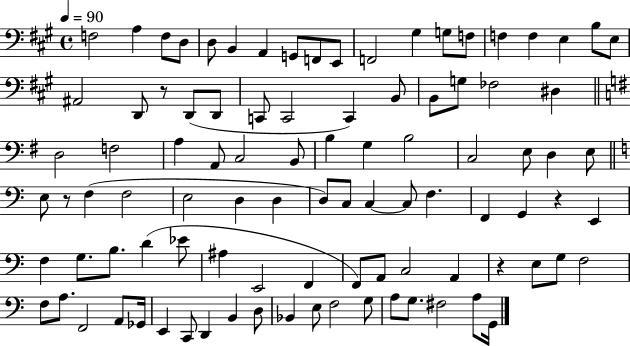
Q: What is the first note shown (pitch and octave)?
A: F3